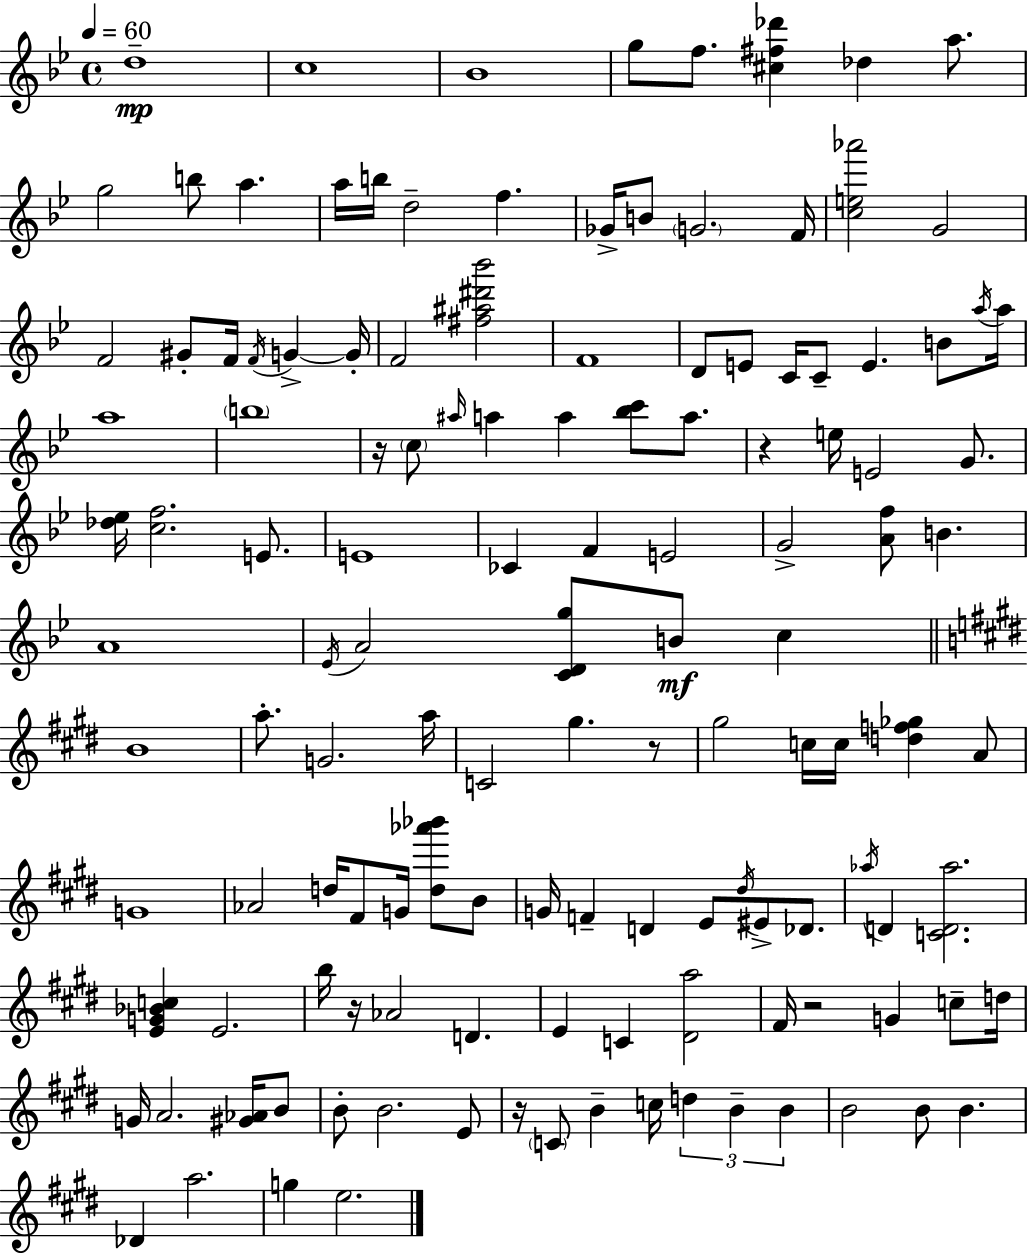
{
  \clef treble
  \time 4/4
  \defaultTimeSignature
  \key bes \major
  \tempo 4 = 60
  d''1--\mp | c''1 | bes'1 | g''8 f''8. <cis'' fis'' des'''>4 des''4 a''8. | \break g''2 b''8 a''4. | a''16 b''16 d''2-- f''4. | ges'16-> b'8 \parenthesize g'2. f'16 | <c'' e'' aes'''>2 g'2 | \break f'2 gis'8-. f'16 \acciaccatura { f'16 } g'4->~ g'16-. | f'2 <fis'' ais'' dis''' bes'''>2 | f'1 | d'8 e'8 c'16 c'8-- e'4. b'8 \acciaccatura { a''16 } a''16 | \break a''1 | \parenthesize b''1 | r16 \parenthesize c''8 \grace { ais''16 } a''4 a''4 <bes'' c'''>8 a''8. | r4 e''16 e'2 g'8. | \break <des'' ees''>16 <c'' f''>2. e'8. | e'1 | ces'4 f'4 e'2 | g'2-> <a' f''>8 b'4. | \break a'1 | \acciaccatura { ees'16 } a'2 <c' d' g''>8 b'8\mf c''4 | \bar "||" \break \key e \major b'1 | a''8.-. g'2. a''16 | c'2 gis''4. r8 | gis''2 c''16 c''16 <d'' f'' ges''>4 a'8 | \break g'1 | aes'2 d''16 fis'8 g'16 <d'' aes''' bes'''>8 b'8 | g'16 f'4-- d'4 e'8 \acciaccatura { dis''16 } eis'8-> des'8. | \acciaccatura { aes''16 } d'4 <c' d' aes''>2. | \break <e' g' bes' c''>4 e'2. | b''16 r16 aes'2 d'4. | e'4 c'4 <dis' a''>2 | fis'16 r2 g'4 c''8-- d''16 | \break g'16 a'2. <gis' aes'>16 b'8 | b'8-. b'2. e'8 | r16 \parenthesize c'8 b'4-- c''16 \tuplet 3/2 { d''4 b'4-- b'4 } | b'2 b'8 b'4. | \break des'4 a''2. | g''4 e''2. | \bar "|."
}